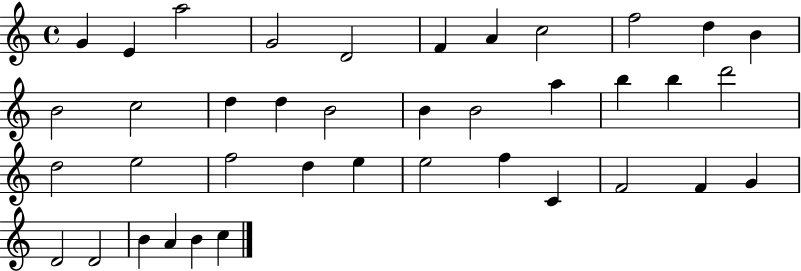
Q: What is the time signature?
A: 4/4